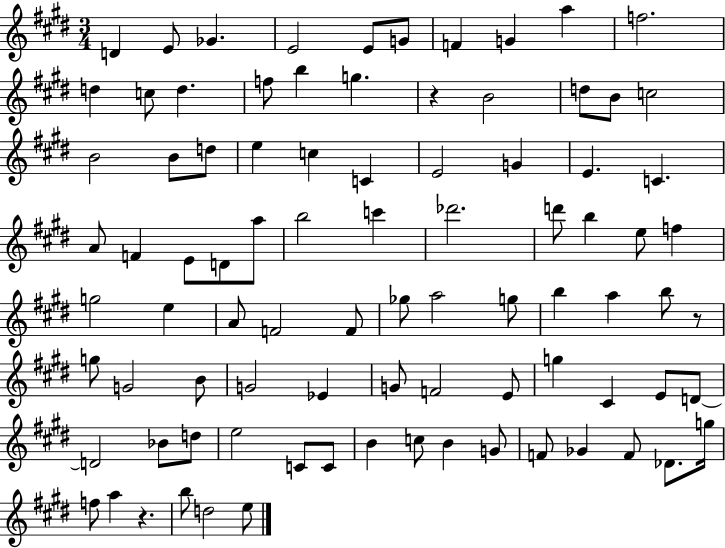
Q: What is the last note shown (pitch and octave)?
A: E5